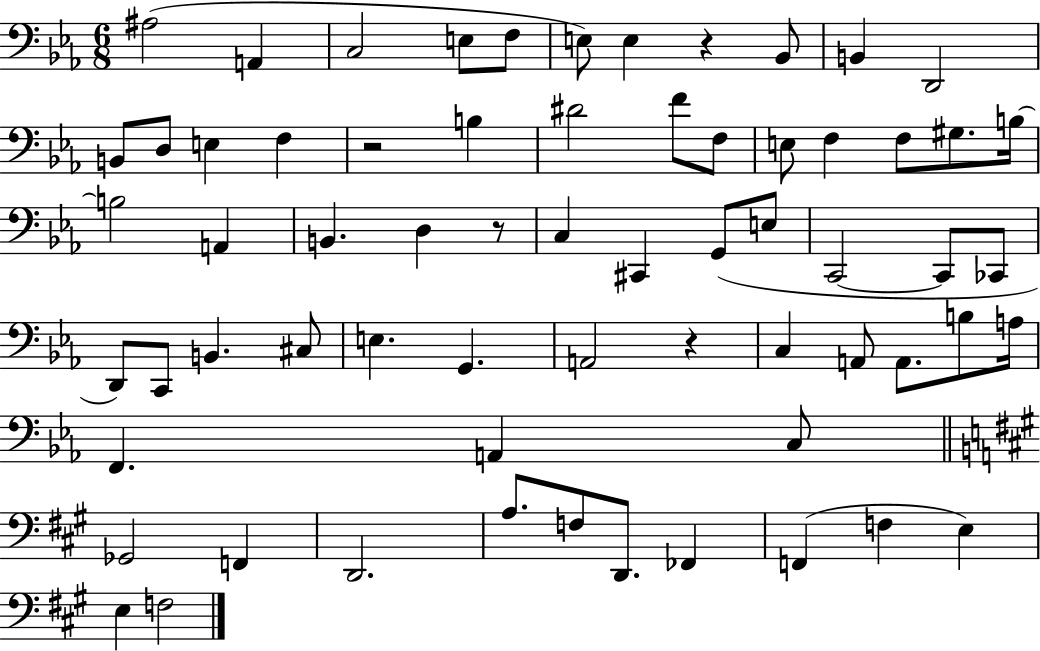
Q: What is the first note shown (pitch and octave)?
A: A#3